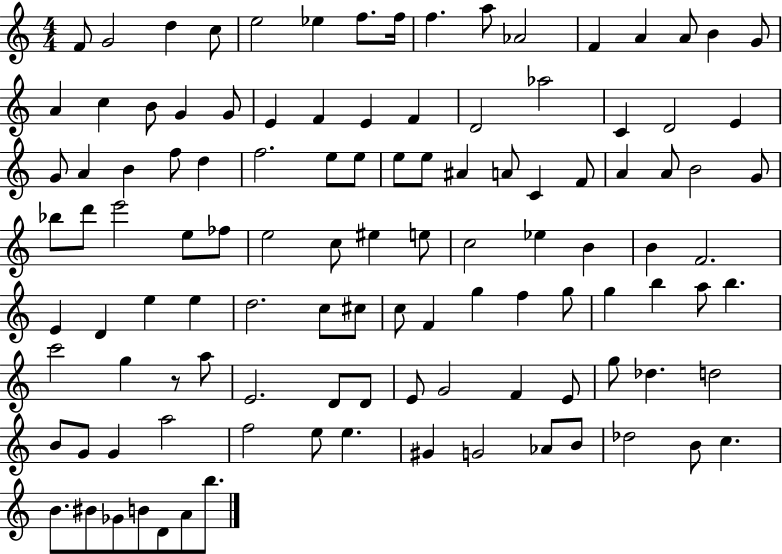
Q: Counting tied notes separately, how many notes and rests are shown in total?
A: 113